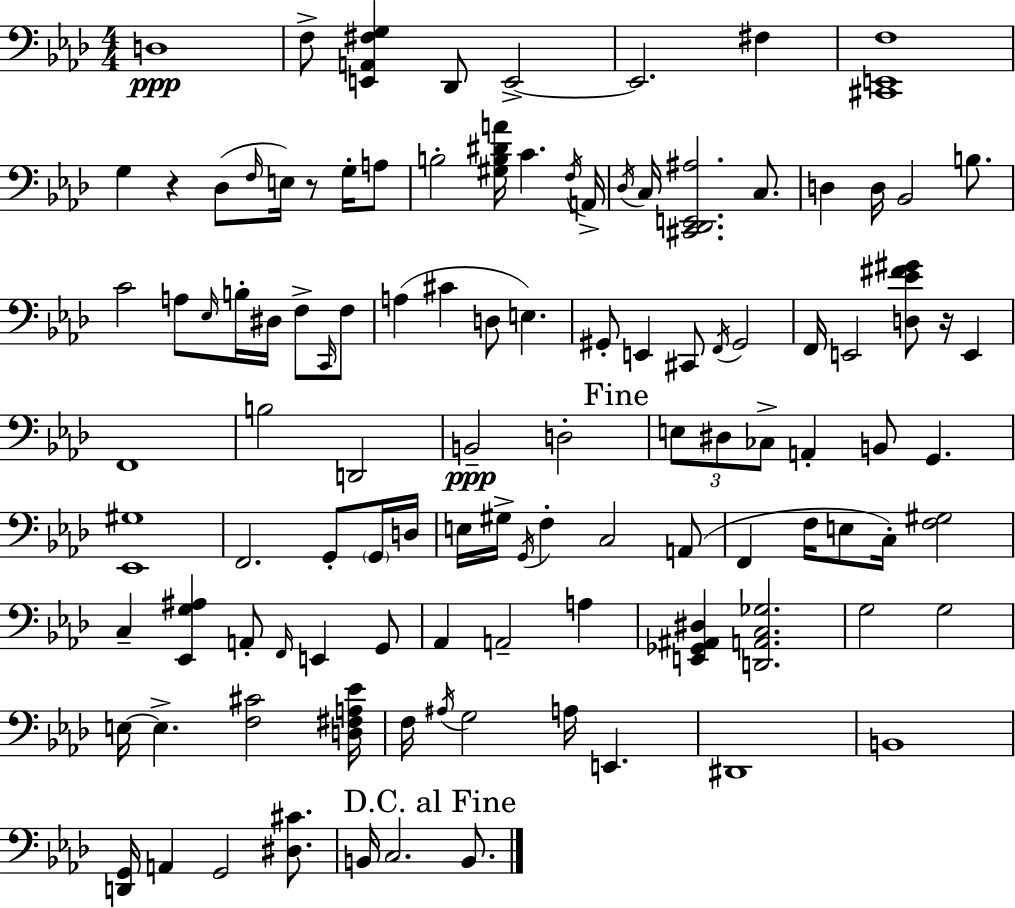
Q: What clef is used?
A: bass